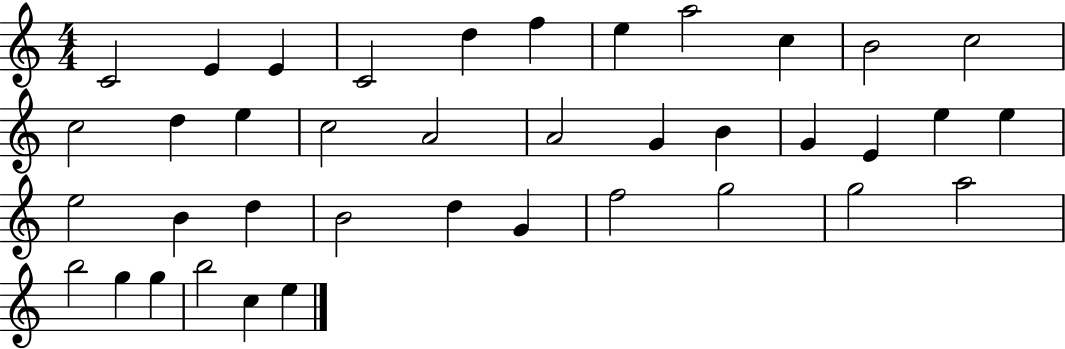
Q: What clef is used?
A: treble